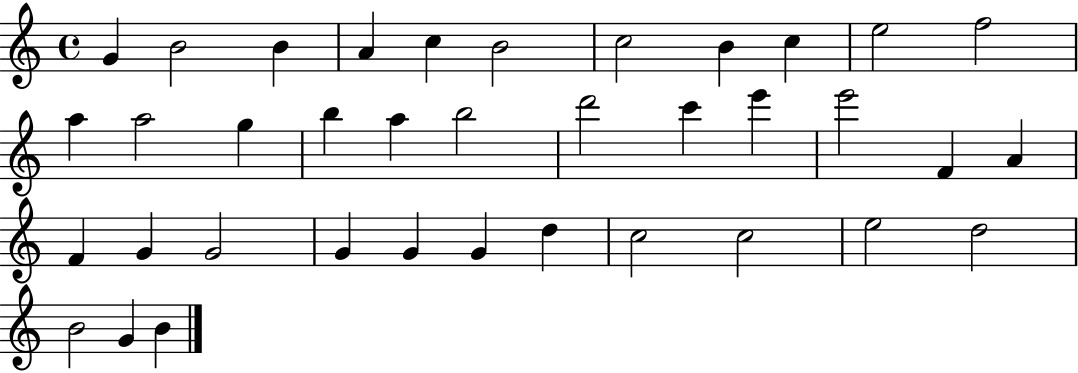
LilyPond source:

{
  \clef treble
  \time 4/4
  \defaultTimeSignature
  \key c \major
  g'4 b'2 b'4 | a'4 c''4 b'2 | c''2 b'4 c''4 | e''2 f''2 | \break a''4 a''2 g''4 | b''4 a''4 b''2 | d'''2 c'''4 e'''4 | e'''2 f'4 a'4 | \break f'4 g'4 g'2 | g'4 g'4 g'4 d''4 | c''2 c''2 | e''2 d''2 | \break b'2 g'4 b'4 | \bar "|."
}